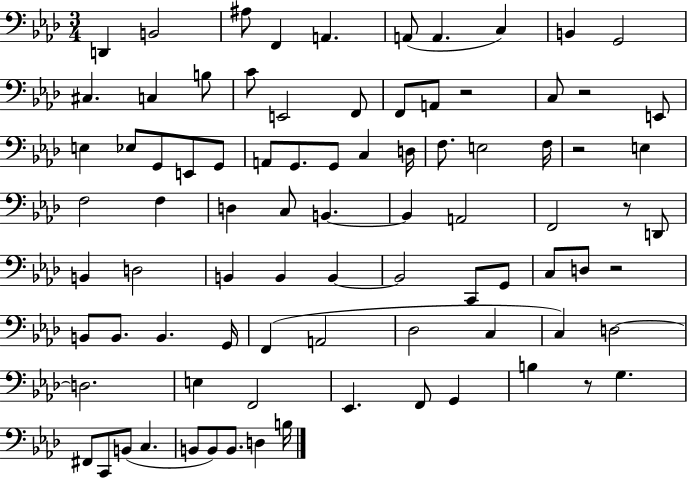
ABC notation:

X:1
T:
M:3/4
L:1/8
K:Ab clef=bass
=D,,2 =B,,4 | ^A, F,,2 =A,,3 | (=A,, =A,,3 C,2) | =B,,2 G,,4 |
^C,3 =C,2 =B, | C =E,,4 F,, | F,, =A,, z4 | C, z4 =E,, |
=E,2 _E, G,, =E,, G,, | =A,, G,,3/2 G,, C,2 =D,/2 | F,3/2 =E,4 F,/2 | z4 =E,2 |
F,4 F,2 | =D,2 C, =B,,3- | =B,,2 =A,,4 | F,,4 z =D,, |
=B,,2 =D,4 | =B,,2 =B,,2 =B,,2- | =B,,4 C,, G,, | C, =D, z4 |
=B,, =B,,3/2 =B,,3 G,,/2 | (F,,2 =A,,4 | D,4 C,2 | C,2) =D,4- |
=D,6 | =E,2 F,,4 | E,,3 F,, G,,2 | =B,2 z G,3 |
^F,, C,, (=B,, C,3 | =B,, =B,,) =B,,3/2 =D,2 =B,/2 |]